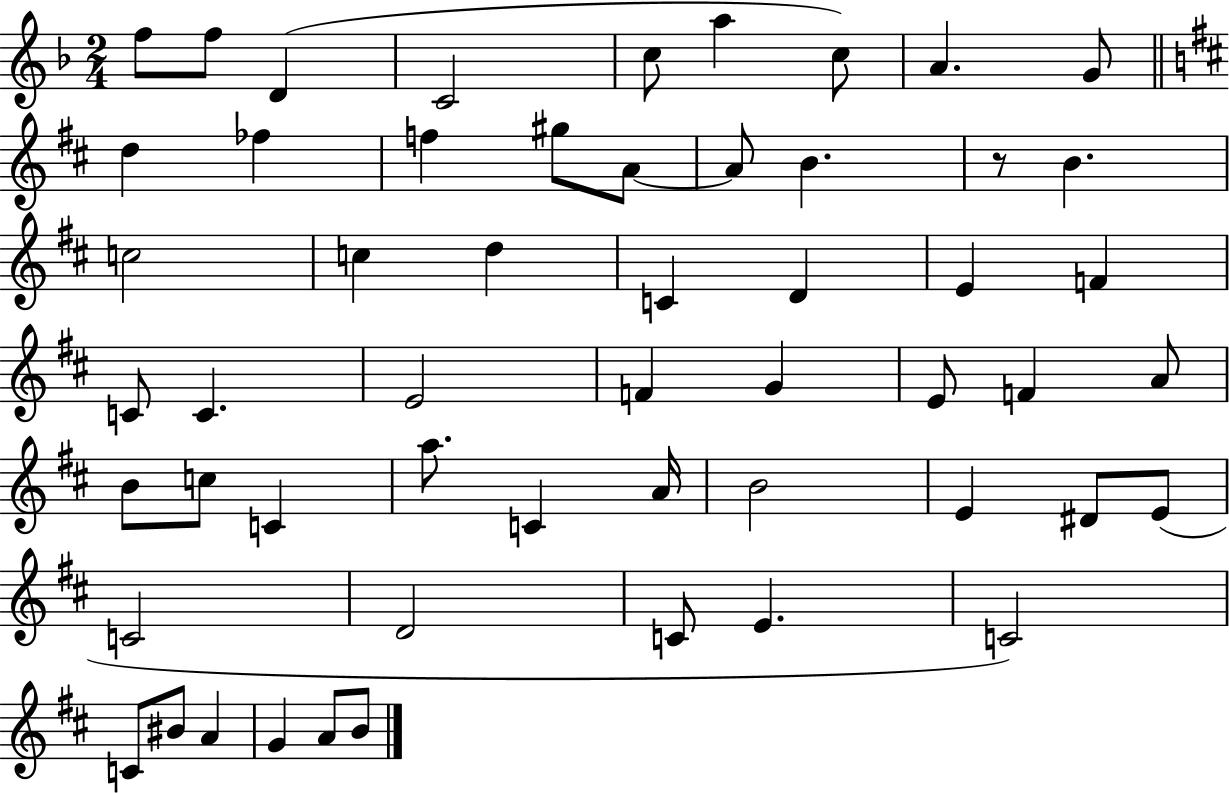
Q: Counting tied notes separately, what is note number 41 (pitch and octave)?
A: D#4